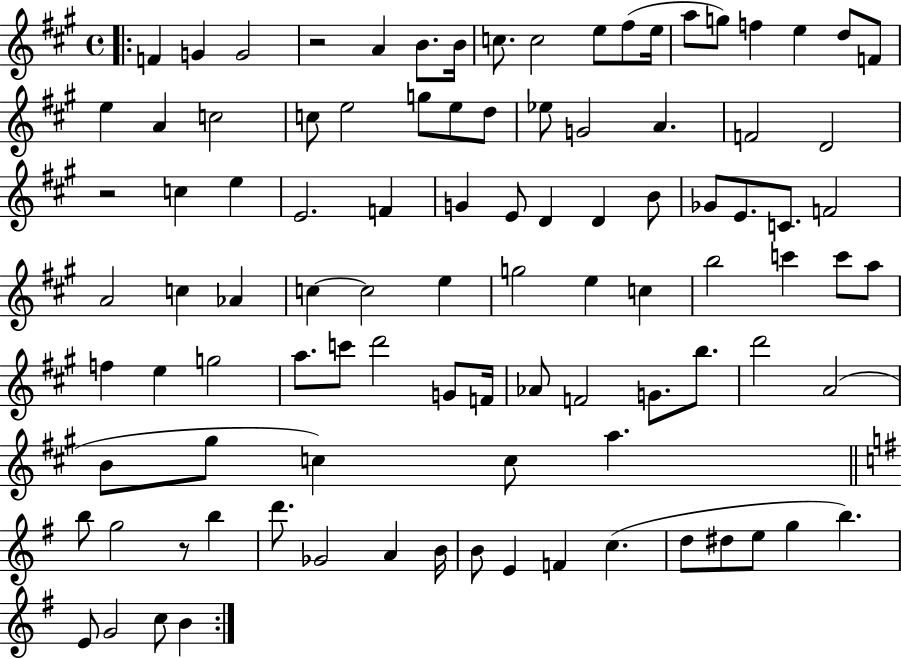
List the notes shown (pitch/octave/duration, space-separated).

F4/q G4/q G4/h R/h A4/q B4/e. B4/s C5/e. C5/h E5/e F#5/e E5/s A5/e G5/e F5/q E5/q D5/e F4/e E5/q A4/q C5/h C5/e E5/h G5/e E5/e D5/e Eb5/e G4/h A4/q. F4/h D4/h R/h C5/q E5/q E4/h. F4/q G4/q E4/e D4/q D4/q B4/e Gb4/e E4/e. C4/e. F4/h A4/h C5/q Ab4/q C5/q C5/h E5/q G5/h E5/q C5/q B5/h C6/q C6/e A5/e F5/q E5/q G5/h A5/e. C6/e D6/h G4/e F4/s Ab4/e F4/h G4/e. B5/e. D6/h A4/h B4/e G#5/e C5/q C5/e A5/q. B5/e G5/h R/e B5/q D6/e. Gb4/h A4/q B4/s B4/e E4/q F4/q C5/q. D5/e D#5/e E5/e G5/q B5/q. E4/e G4/h C5/e B4/q